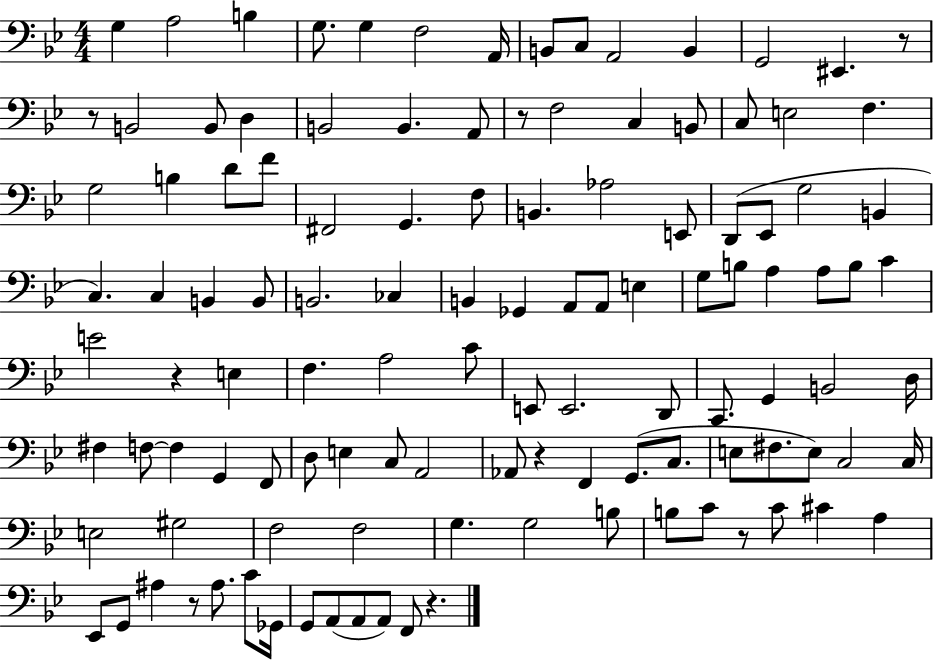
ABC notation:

X:1
T:
M:4/4
L:1/8
K:Bb clef=bass
G,2 A,4 =B,2 | G,3/2 G,2 F,4 A,,/2 | =B,, C, A,,4 =B,,2 | G,,4 ^E,,3 z |
z =B,,4 =B,, D,2 | =B,,4 =B,,3 A,, | z F,4 C,2 =B,, | C, =E,4 F,3 |
G,4 =B,2 D F | ^F,,4 G,,3 =F, | =B,,3 _A,4 =E,, | (D,, E,, G,4 =B,,2 |
C,3) C,2 =B,,2 =B,, | =B,,6 _C,2 | =B,,2 _G,,2 A,, A,, =E,2 | G, =B, A,2 A, =B, C2 |
=E4 z2 =E,2 | F,3 A,4 C | =E,, =E,,6 D,, | C,,3/2 G,,2 =B,,4 D,/2 |
^F,2 =F,- =F,2 G,,2 =F,, | D, =E,2 C, A,,4 | _A,, z2 F,,2 (G,,3/2 C,3/2 | =E, ^F,3/2 =E,) C,4 C,/2 |
=E,4 ^G,4 | F,4 F,4 | G,3 G,4 =B, | =B, C z C ^C2 A,2 |
E,, G,, ^A,2 z ^A,3/2 C _G,,/2 | G,, (A,, A,, A,,) F,, z3 |]